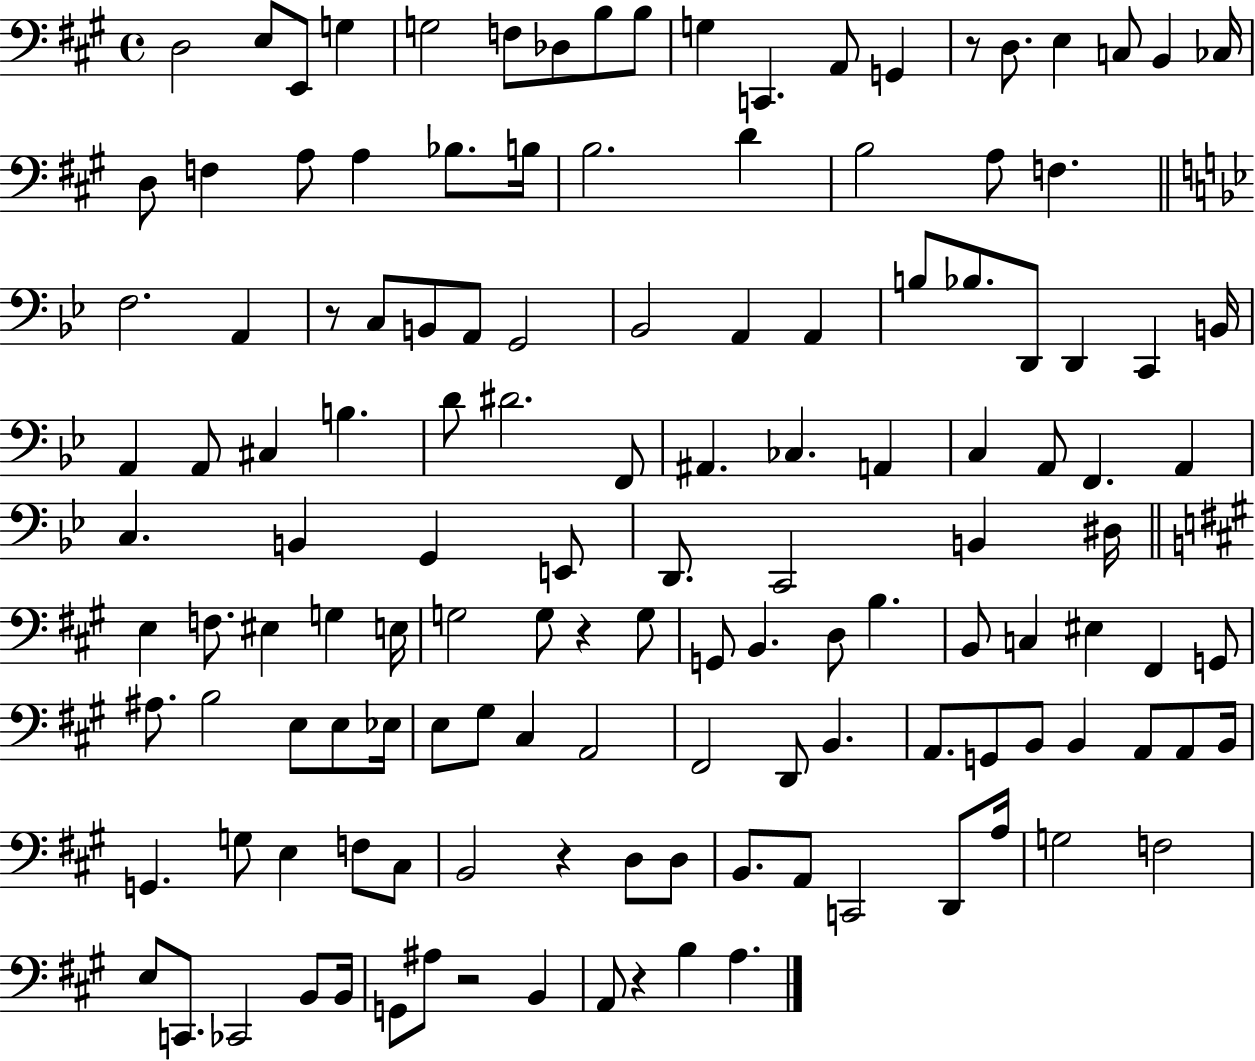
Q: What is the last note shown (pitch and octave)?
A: A3